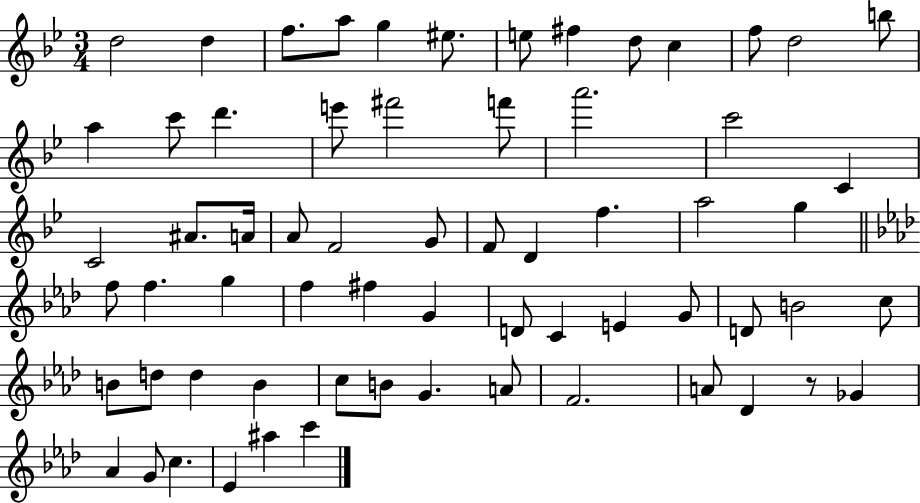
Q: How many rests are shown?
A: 1